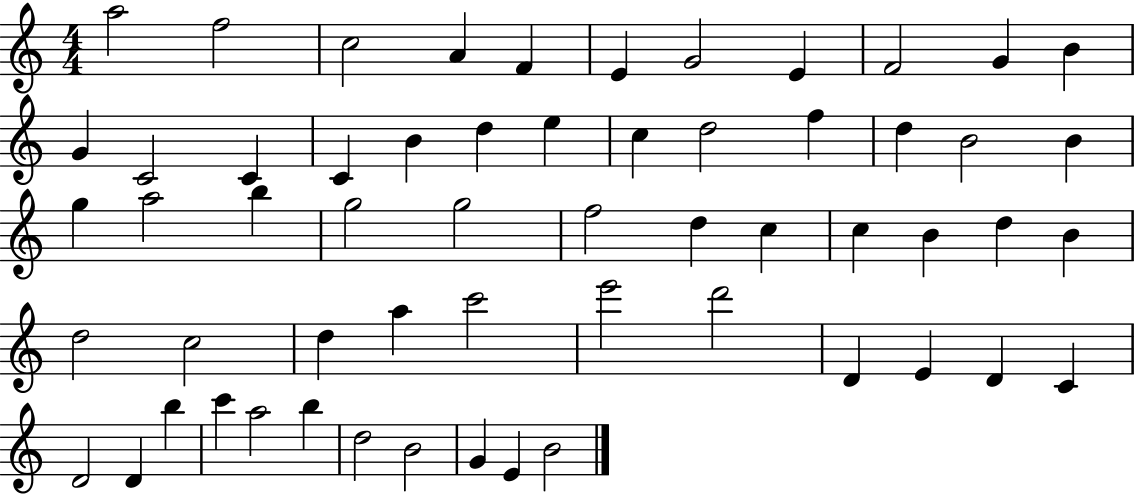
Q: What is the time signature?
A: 4/4